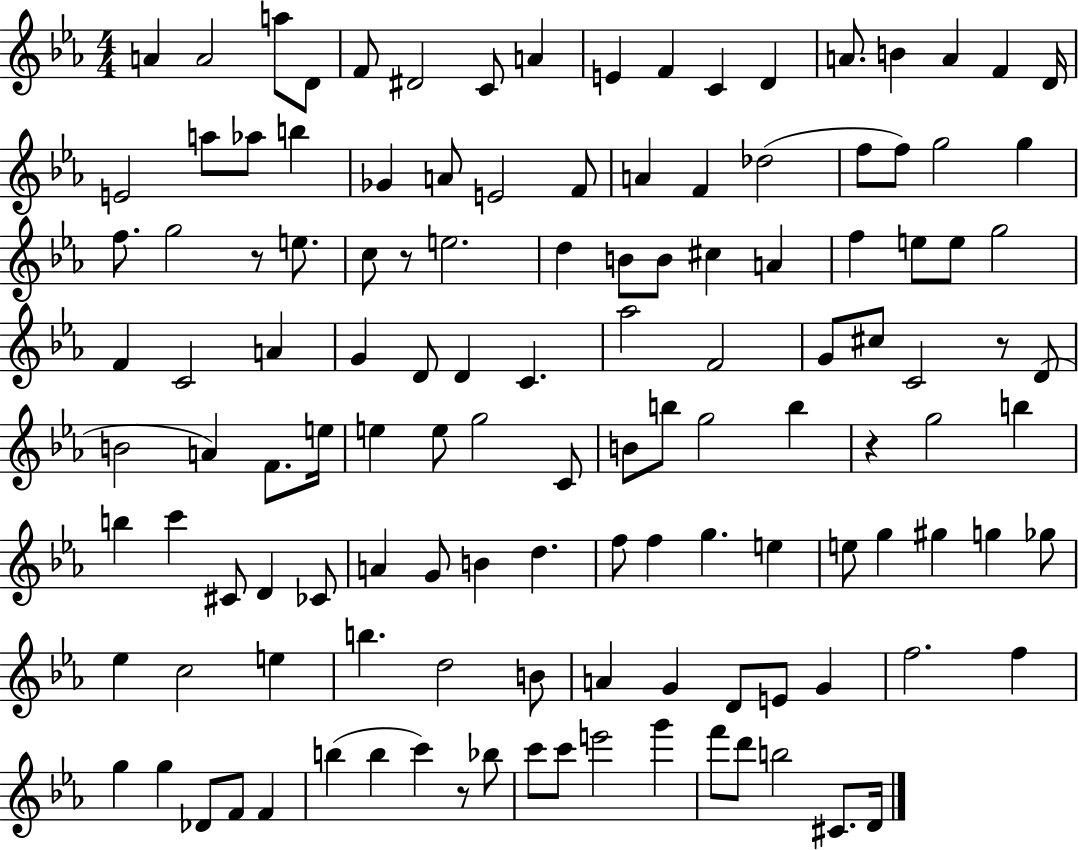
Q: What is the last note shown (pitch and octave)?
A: D4